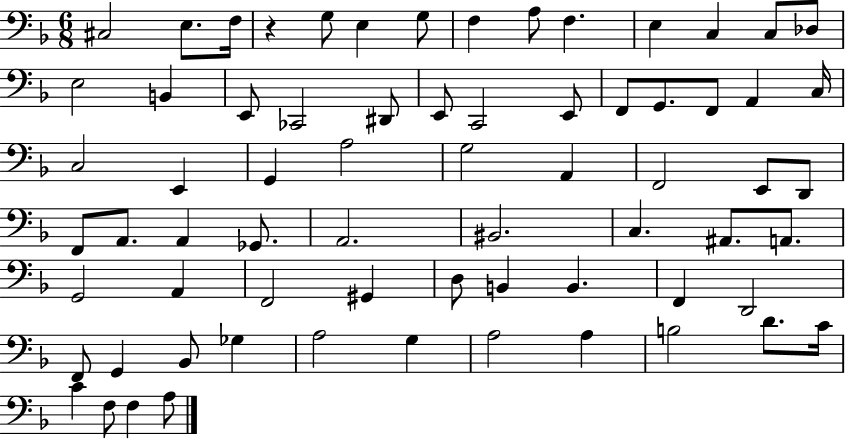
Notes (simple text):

C#3/h E3/e. F3/s R/q G3/e E3/q G3/e F3/q A3/e F3/q. E3/q C3/q C3/e Db3/e E3/h B2/q E2/e Cb2/h D#2/e E2/e C2/h E2/e F2/e G2/e. F2/e A2/q C3/s C3/h E2/q G2/q A3/h G3/h A2/q F2/h E2/e D2/e F2/e A2/e. A2/q Gb2/e. A2/h. B#2/h. C3/q. A#2/e. A2/e. G2/h A2/q F2/h G#2/q D3/e B2/q B2/q. F2/q D2/h F2/e G2/q Bb2/e Gb3/q A3/h G3/q A3/h A3/q B3/h D4/e. C4/s C4/q F3/e F3/q A3/e